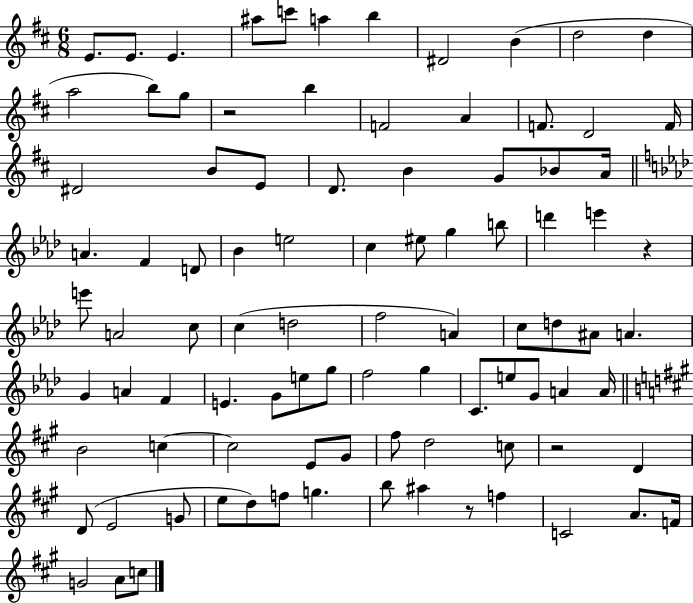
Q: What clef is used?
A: treble